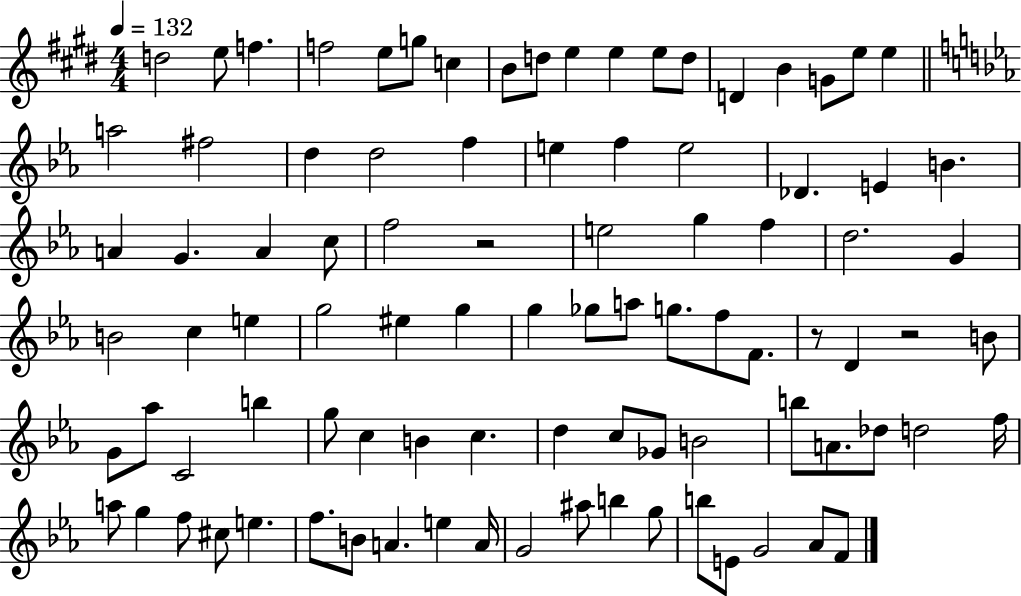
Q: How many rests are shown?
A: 3